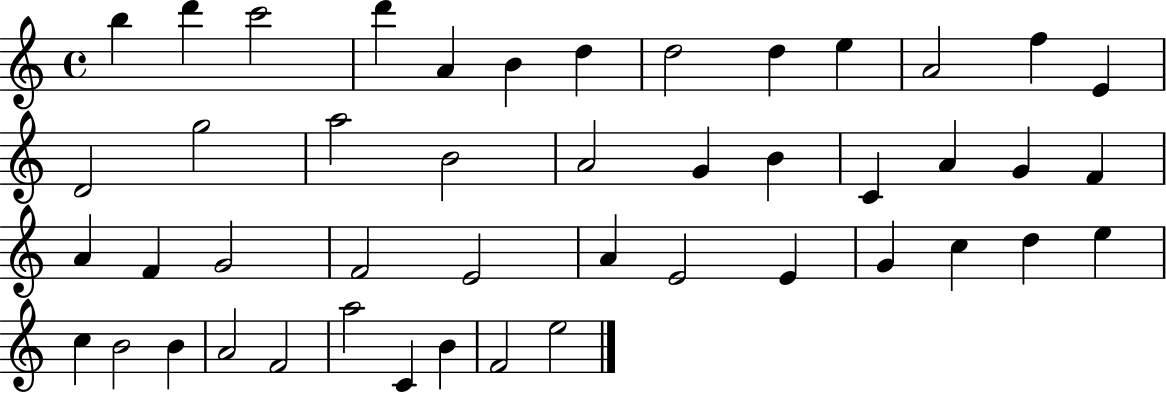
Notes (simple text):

B5/q D6/q C6/h D6/q A4/q B4/q D5/q D5/h D5/q E5/q A4/h F5/q E4/q D4/h G5/h A5/h B4/h A4/h G4/q B4/q C4/q A4/q G4/q F4/q A4/q F4/q G4/h F4/h E4/h A4/q E4/h E4/q G4/q C5/q D5/q E5/q C5/q B4/h B4/q A4/h F4/h A5/h C4/q B4/q F4/h E5/h